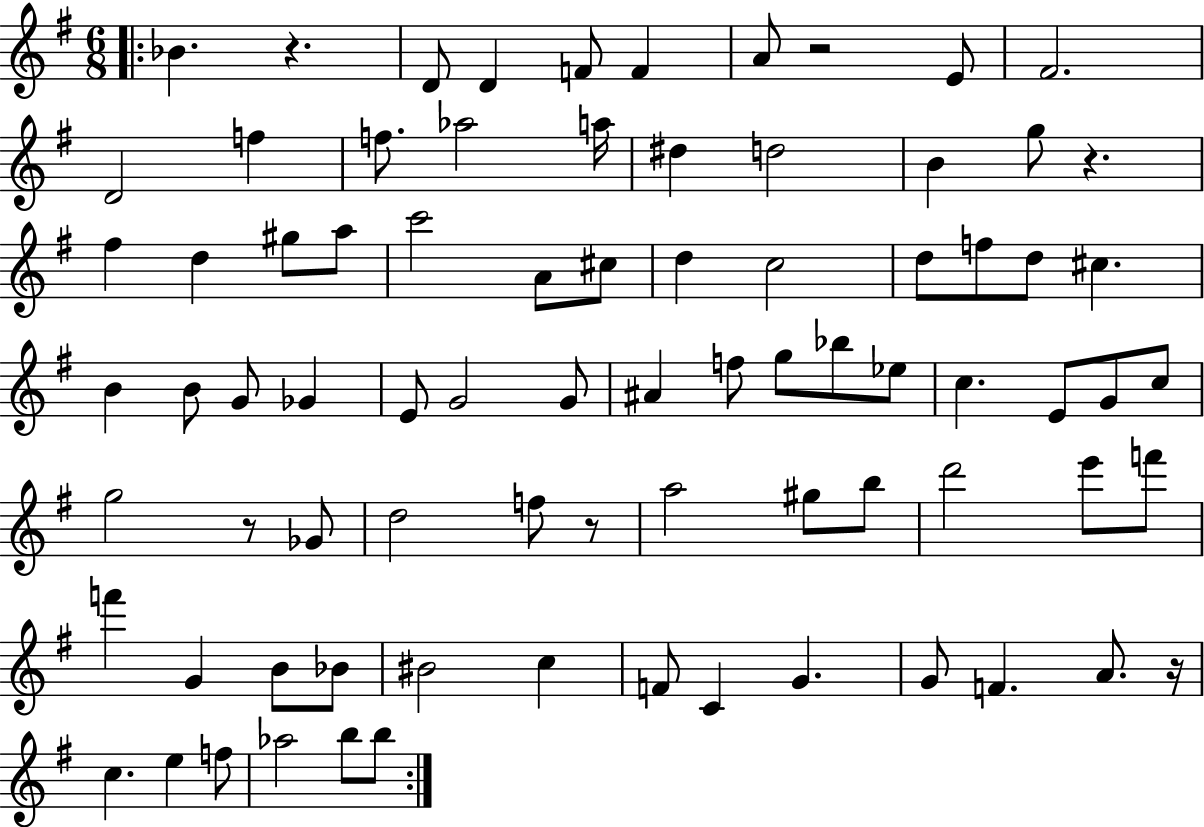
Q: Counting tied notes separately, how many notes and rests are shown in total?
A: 80